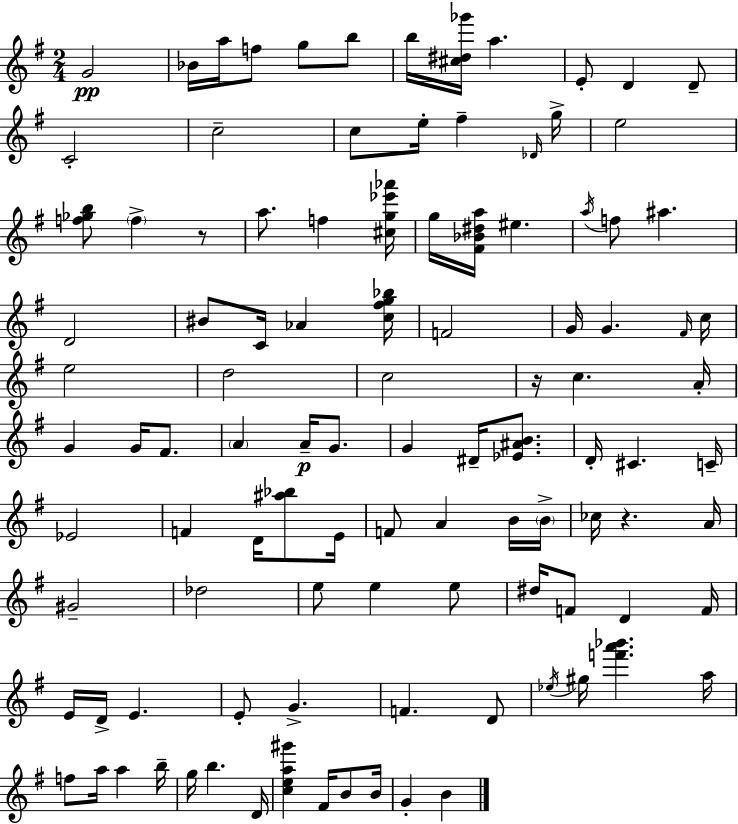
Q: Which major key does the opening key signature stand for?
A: G major